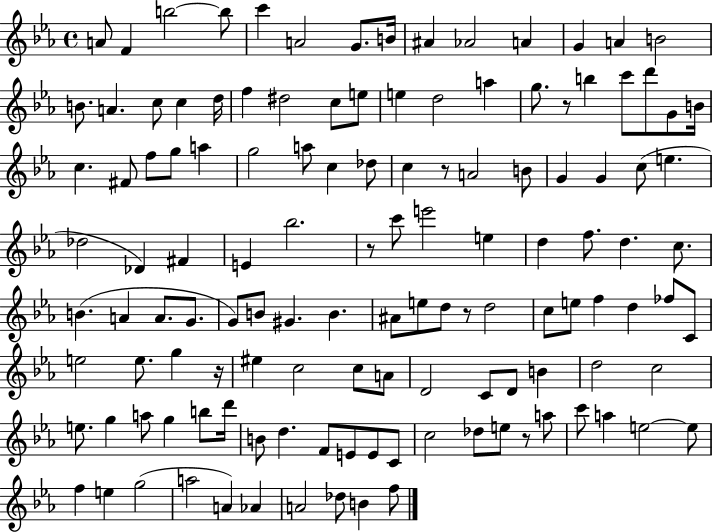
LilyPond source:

{
  \clef treble
  \time 4/4
  \defaultTimeSignature
  \key ees \major
  a'8 f'4 b''2~ b''8 | c'''4 a'2 g'8. b'16 | ais'4 aes'2 a'4 | g'4 a'4 b'2 | \break b'8. a'4. c''8 c''4 d''16 | f''4 dis''2 c''8 e''8 | e''4 d''2 a''4 | g''8. r8 b''4 c'''8 d'''8 g'8 b'16 | \break c''4. fis'8 f''8 g''8 a''4 | g''2 a''8 c''4 des''8 | c''4 r8 a'2 b'8 | g'4 g'4 c''8( e''4. | \break des''2 des'4) fis'4 | e'4 bes''2. | r8 c'''8 e'''2 e''4 | d''4 f''8. d''4. c''8. | \break b'4.( a'4 a'8. g'8. | g'8) b'8 gis'4. b'4. | ais'8 e''8 d''8 r8 d''2 | c''8 e''8 f''4 d''4 fes''8 c'8 | \break e''2 e''8. g''4 r16 | eis''4 c''2 c''8 a'8 | d'2 c'8 d'8 b'4 | d''2 c''2 | \break e''8. g''4 a''8 g''4 b''8 d'''16 | b'8 d''4. f'8 e'8 e'8 c'8 | c''2 des''8 e''8 r8 a''8 | c'''8 a''4 e''2~ e''8 | \break f''4 e''4 g''2( | a''2 a'4) aes'4 | a'2 des''8 b'4 f''8 | \bar "|."
}